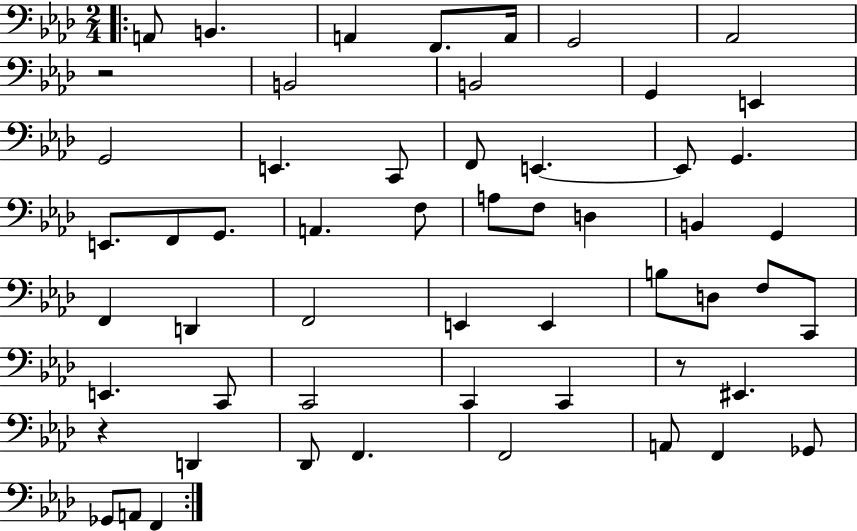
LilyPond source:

{
  \clef bass
  \numericTimeSignature
  \time 2/4
  \key aes \major
  \repeat volta 2 { \bar ".|:" a,8 b,4. | a,4 f,8. a,16 | g,2 | aes,2 | \break r2 | b,2 | b,2 | g,4 e,4 | \break g,2 | e,4. c,8 | f,8 e,4.~ | e,8 g,4. | \break e,8. f,8 g,8. | a,4. f8 | a8 f8 d4 | b,4 g,4 | \break f,4 d,4 | f,2 | e,4 e,4 | b8 d8 f8 c,8 | \break e,4. c,8 | c,2 | c,4 c,4 | r8 eis,4. | \break r4 d,4 | des,8 f,4. | f,2 | a,8 f,4 ges,8 | \break ges,8 a,8 f,4 | }
}